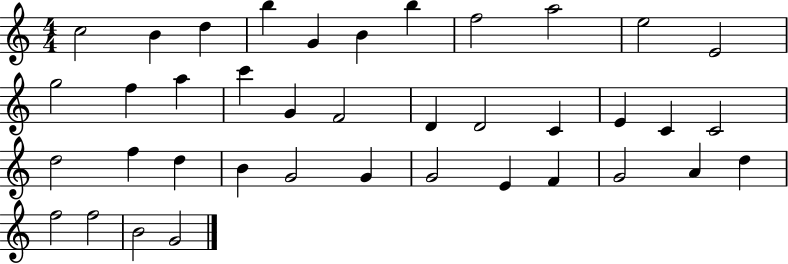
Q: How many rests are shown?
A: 0